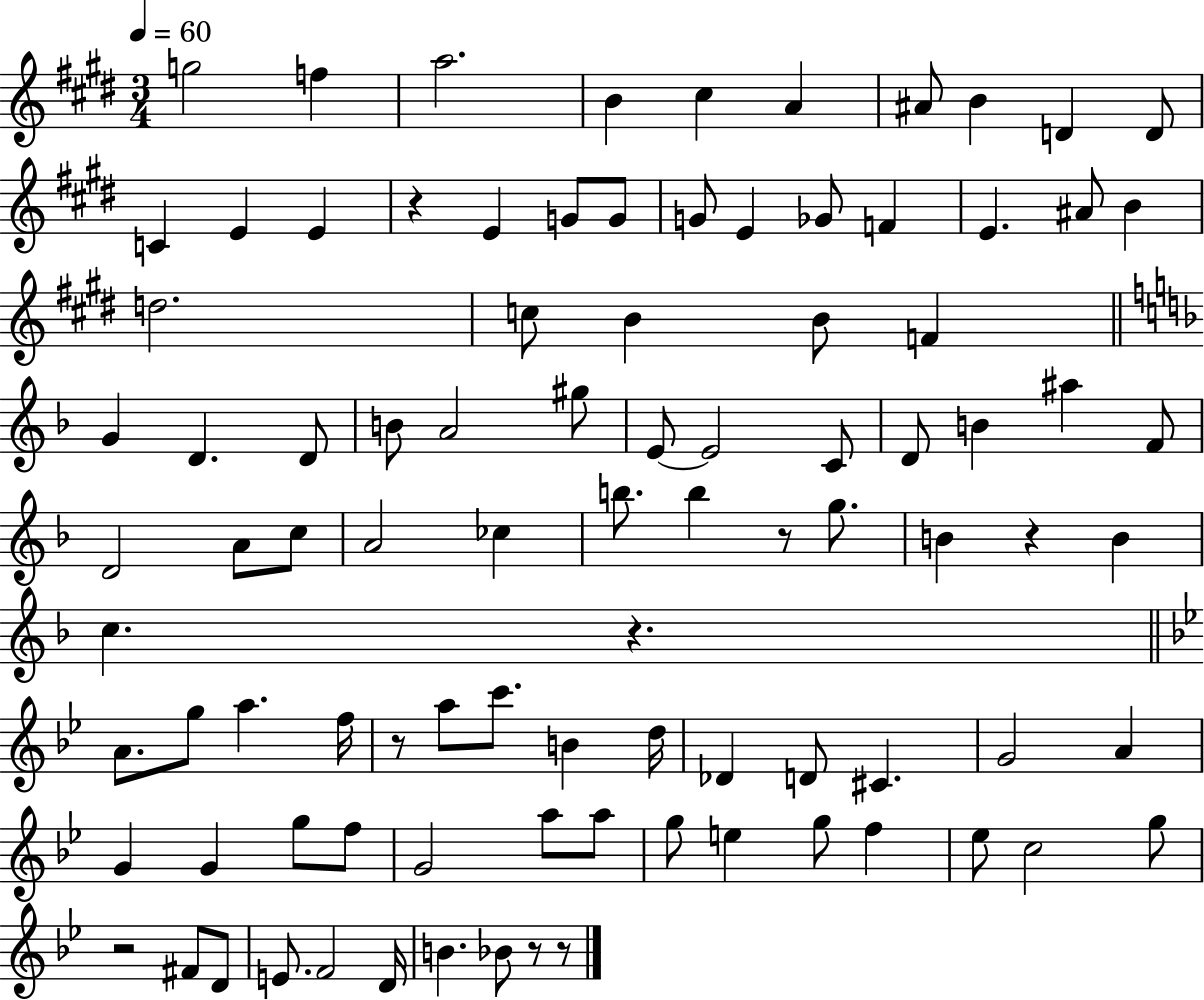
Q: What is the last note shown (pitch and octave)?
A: Bb4